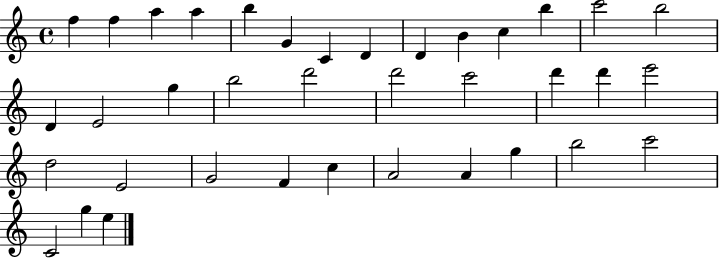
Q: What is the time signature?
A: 4/4